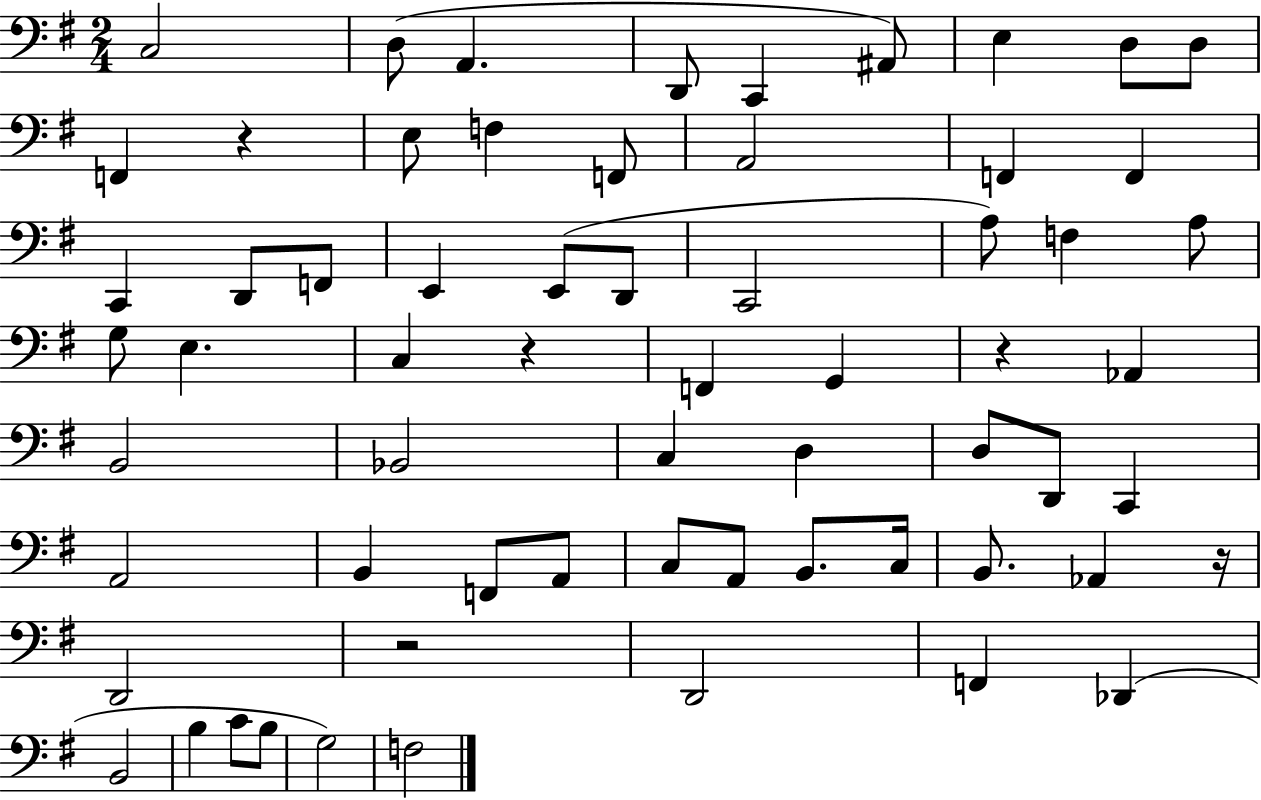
C3/h D3/e A2/q. D2/e C2/q A#2/e E3/q D3/e D3/e F2/q R/q E3/e F3/q F2/e A2/h F2/q F2/q C2/q D2/e F2/e E2/q E2/e D2/e C2/h A3/e F3/q A3/e G3/e E3/q. C3/q R/q F2/q G2/q R/q Ab2/q B2/h Bb2/h C3/q D3/q D3/e D2/e C2/q A2/h B2/q F2/e A2/e C3/e A2/e B2/e. C3/s B2/e. Ab2/q R/s D2/h R/h D2/h F2/q Db2/q B2/h B3/q C4/e B3/e G3/h F3/h